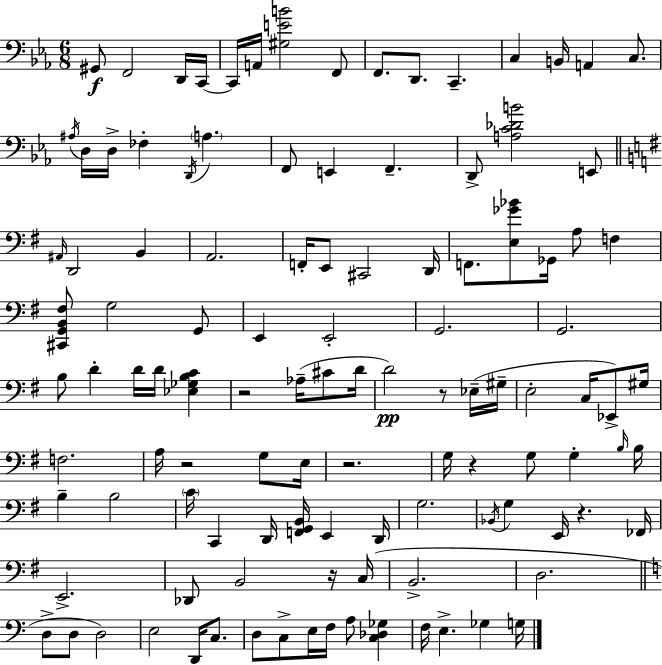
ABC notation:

X:1
T:
M:6/8
L:1/8
K:Eb clef=bass
!f!^G,, F,,4 D,,/2 C,,/2- | C,,/2 =A,,/2 [^G,=E=B]4 F,, | F,,3/2 D,,3/2 !tenuto!C,,3 | C,2 =B,,/2 =A,,2 C,3/2 |
{/^A,/2} D,/2 !accent!D,/2 ._F,2 {/D,,/2} =A,3 | F,, =E,,2 !tenuto!F,,3 | !accent!D,, [=A,C_D=B]4 =E,, ||
K:G clef=bass
{^A,,/2} D,,4 B,,2 | A,,6 | .=F,,/2 E,, ^C,,4 D,,/2 | =F,,3/2 [E,_G_B] _G,,/2 A, =F,2 |
[^C,,G,,B,,F,] G,4 G,, | E,,2 .E,,4 | G,,6 | G,,6 |
B, .D2 D/2 D/2 [_E,_G,B,C]2 | z4 (!tenuto!_A,/2 ^C D/2 | !pp!D4) z (!tenuto!_E,/2 !tenuto!^G,/2 | .E,4 C,/2 !accent!_E,,) ^G,/2 |
=F,6 | A,/2 z4 G, E,/2 | z6 | G,/2 z2 G, .G,2 {B,/2} B,/2 |
!tenuto!B,2 B,4 | C/2 C,,2 D,,/2 [=F,,G,,B,,]/2 E,,2 D,,/2 | G,6 | {/_B,,/2} G,2 E,,/2 z3 _F,,/2 |
!accent!E,,6 | _D,, B,,4 z/2 (C,/2 | !accent!B,,6 | D,6 ||
K:C clef=bass
!accent!D, D, D,4) | E,4 D,,/2 C,3/2 | D, !accent!C, E,/2 F,/2 A, [C,_D,_G,]2 | F,/2 !accent!E,3 _G,2 =G,/2 |]